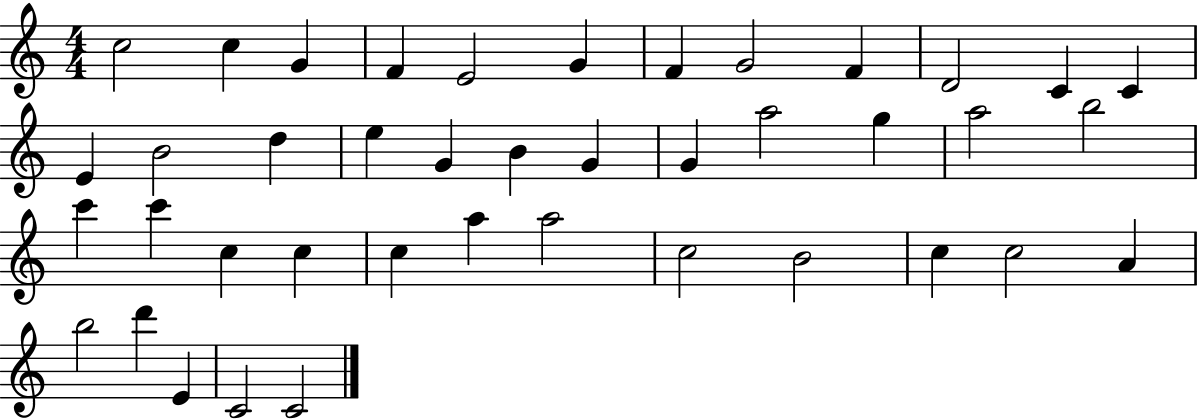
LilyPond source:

{
  \clef treble
  \numericTimeSignature
  \time 4/4
  \key c \major
  c''2 c''4 g'4 | f'4 e'2 g'4 | f'4 g'2 f'4 | d'2 c'4 c'4 | \break e'4 b'2 d''4 | e''4 g'4 b'4 g'4 | g'4 a''2 g''4 | a''2 b''2 | \break c'''4 c'''4 c''4 c''4 | c''4 a''4 a''2 | c''2 b'2 | c''4 c''2 a'4 | \break b''2 d'''4 e'4 | c'2 c'2 | \bar "|."
}